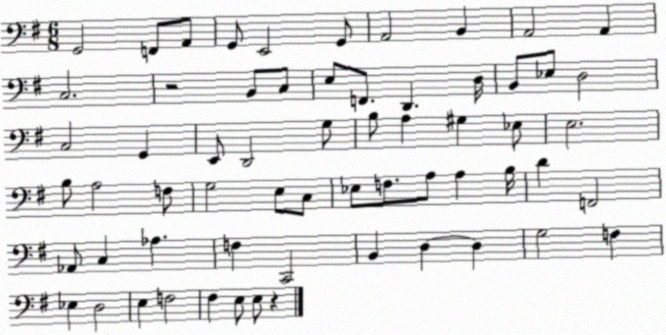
X:1
T:
M:6/8
L:1/8
K:G clef=bass
G,,4 =F,, A,, | G,, E,,4 G,, | A,,4 B,,2 | A,,4 A,,2 |
C,6 | z4 B,, C, | E, =F,,3/2 D,,3 D,/2 | B,, _E, D,4 |
C,4 G,,2 | E,, D,,4 G, | B, A,2 ^G,2 _E, | E,6 |
B, A,4 =F, | G,4 E, C, | _E, =F,3/2 A, A,2 B,/2 | D2 =F,,4 |
_A,, C,2 _A,3 | =F,2 C,,4 | B,,2 D,2- D,2 | G,4 =F,2 |
_E,2 D,4 | E,2 =F,4 | F,2 E, E, z2 |]